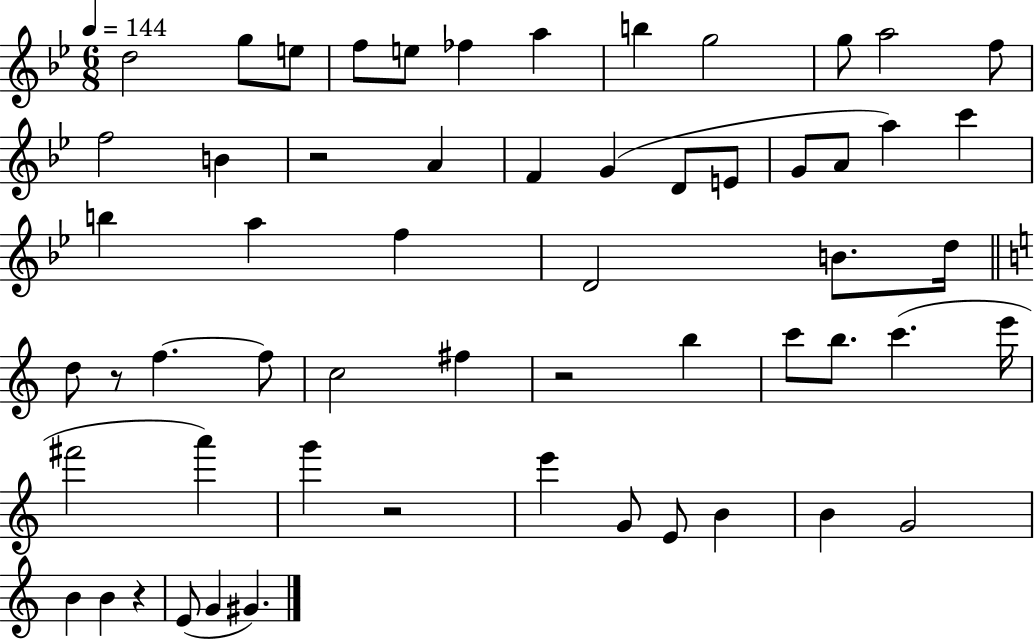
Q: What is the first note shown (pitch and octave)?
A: D5